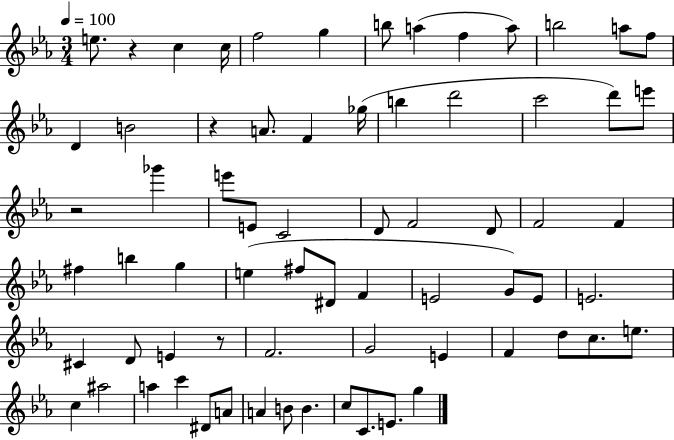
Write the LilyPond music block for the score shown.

{
  \clef treble
  \numericTimeSignature
  \time 3/4
  \key ees \major
  \tempo 4 = 100
  e''8. r4 c''4 c''16 | f''2 g''4 | b''8 a''4( f''4 a''8) | b''2 a''8 f''8 | \break d'4 b'2 | r4 a'8. f'4 ges''16( | b''4 d'''2 | c'''2 d'''8) e'''8 | \break r2 ges'''4 | e'''8 e'8 c'2 | d'8 f'2 d'8 | f'2 f'4 | \break fis''4 b''4 g''4 | e''4( fis''8 dis'8 f'4 | e'2 g'8) e'8 | e'2. | \break cis'4 d'8 e'4 r8 | f'2. | g'2 e'4 | f'4 d''8 c''8. e''8. | \break c''4 ais''2 | a''4 c'''4 dis'8 a'8 | a'4 b'8 b'4. | c''8 c'8. e'8. g''4 | \break \bar "|."
}